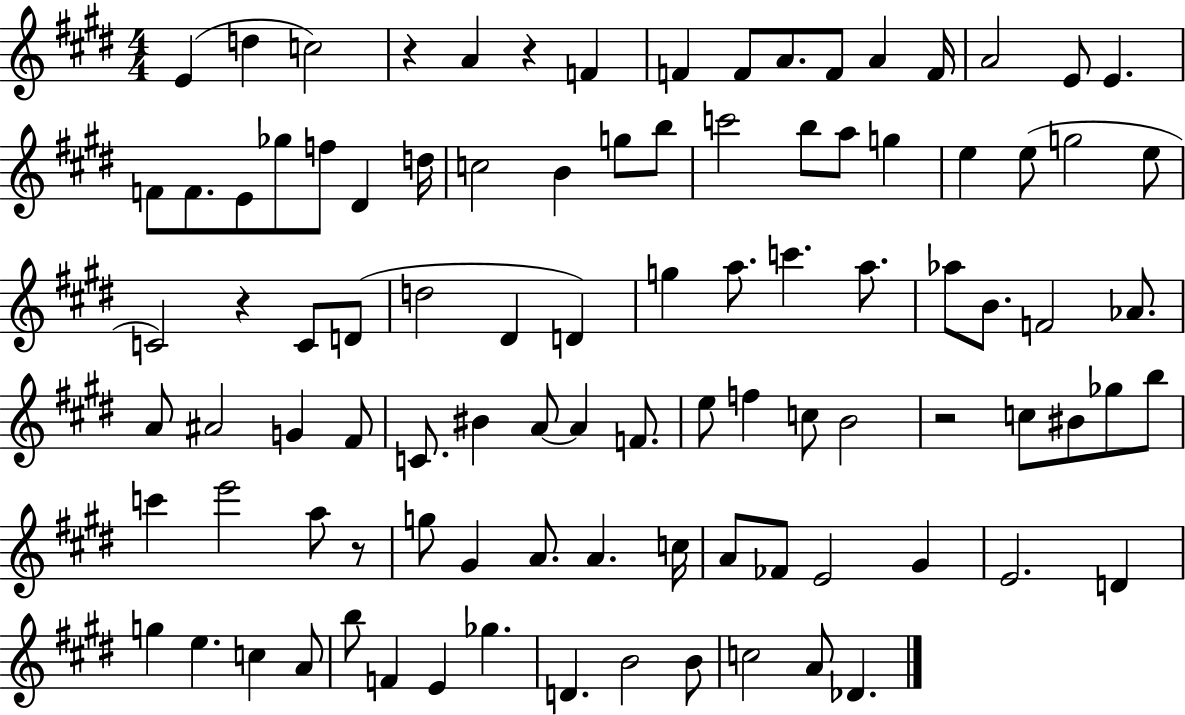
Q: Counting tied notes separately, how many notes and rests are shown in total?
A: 97